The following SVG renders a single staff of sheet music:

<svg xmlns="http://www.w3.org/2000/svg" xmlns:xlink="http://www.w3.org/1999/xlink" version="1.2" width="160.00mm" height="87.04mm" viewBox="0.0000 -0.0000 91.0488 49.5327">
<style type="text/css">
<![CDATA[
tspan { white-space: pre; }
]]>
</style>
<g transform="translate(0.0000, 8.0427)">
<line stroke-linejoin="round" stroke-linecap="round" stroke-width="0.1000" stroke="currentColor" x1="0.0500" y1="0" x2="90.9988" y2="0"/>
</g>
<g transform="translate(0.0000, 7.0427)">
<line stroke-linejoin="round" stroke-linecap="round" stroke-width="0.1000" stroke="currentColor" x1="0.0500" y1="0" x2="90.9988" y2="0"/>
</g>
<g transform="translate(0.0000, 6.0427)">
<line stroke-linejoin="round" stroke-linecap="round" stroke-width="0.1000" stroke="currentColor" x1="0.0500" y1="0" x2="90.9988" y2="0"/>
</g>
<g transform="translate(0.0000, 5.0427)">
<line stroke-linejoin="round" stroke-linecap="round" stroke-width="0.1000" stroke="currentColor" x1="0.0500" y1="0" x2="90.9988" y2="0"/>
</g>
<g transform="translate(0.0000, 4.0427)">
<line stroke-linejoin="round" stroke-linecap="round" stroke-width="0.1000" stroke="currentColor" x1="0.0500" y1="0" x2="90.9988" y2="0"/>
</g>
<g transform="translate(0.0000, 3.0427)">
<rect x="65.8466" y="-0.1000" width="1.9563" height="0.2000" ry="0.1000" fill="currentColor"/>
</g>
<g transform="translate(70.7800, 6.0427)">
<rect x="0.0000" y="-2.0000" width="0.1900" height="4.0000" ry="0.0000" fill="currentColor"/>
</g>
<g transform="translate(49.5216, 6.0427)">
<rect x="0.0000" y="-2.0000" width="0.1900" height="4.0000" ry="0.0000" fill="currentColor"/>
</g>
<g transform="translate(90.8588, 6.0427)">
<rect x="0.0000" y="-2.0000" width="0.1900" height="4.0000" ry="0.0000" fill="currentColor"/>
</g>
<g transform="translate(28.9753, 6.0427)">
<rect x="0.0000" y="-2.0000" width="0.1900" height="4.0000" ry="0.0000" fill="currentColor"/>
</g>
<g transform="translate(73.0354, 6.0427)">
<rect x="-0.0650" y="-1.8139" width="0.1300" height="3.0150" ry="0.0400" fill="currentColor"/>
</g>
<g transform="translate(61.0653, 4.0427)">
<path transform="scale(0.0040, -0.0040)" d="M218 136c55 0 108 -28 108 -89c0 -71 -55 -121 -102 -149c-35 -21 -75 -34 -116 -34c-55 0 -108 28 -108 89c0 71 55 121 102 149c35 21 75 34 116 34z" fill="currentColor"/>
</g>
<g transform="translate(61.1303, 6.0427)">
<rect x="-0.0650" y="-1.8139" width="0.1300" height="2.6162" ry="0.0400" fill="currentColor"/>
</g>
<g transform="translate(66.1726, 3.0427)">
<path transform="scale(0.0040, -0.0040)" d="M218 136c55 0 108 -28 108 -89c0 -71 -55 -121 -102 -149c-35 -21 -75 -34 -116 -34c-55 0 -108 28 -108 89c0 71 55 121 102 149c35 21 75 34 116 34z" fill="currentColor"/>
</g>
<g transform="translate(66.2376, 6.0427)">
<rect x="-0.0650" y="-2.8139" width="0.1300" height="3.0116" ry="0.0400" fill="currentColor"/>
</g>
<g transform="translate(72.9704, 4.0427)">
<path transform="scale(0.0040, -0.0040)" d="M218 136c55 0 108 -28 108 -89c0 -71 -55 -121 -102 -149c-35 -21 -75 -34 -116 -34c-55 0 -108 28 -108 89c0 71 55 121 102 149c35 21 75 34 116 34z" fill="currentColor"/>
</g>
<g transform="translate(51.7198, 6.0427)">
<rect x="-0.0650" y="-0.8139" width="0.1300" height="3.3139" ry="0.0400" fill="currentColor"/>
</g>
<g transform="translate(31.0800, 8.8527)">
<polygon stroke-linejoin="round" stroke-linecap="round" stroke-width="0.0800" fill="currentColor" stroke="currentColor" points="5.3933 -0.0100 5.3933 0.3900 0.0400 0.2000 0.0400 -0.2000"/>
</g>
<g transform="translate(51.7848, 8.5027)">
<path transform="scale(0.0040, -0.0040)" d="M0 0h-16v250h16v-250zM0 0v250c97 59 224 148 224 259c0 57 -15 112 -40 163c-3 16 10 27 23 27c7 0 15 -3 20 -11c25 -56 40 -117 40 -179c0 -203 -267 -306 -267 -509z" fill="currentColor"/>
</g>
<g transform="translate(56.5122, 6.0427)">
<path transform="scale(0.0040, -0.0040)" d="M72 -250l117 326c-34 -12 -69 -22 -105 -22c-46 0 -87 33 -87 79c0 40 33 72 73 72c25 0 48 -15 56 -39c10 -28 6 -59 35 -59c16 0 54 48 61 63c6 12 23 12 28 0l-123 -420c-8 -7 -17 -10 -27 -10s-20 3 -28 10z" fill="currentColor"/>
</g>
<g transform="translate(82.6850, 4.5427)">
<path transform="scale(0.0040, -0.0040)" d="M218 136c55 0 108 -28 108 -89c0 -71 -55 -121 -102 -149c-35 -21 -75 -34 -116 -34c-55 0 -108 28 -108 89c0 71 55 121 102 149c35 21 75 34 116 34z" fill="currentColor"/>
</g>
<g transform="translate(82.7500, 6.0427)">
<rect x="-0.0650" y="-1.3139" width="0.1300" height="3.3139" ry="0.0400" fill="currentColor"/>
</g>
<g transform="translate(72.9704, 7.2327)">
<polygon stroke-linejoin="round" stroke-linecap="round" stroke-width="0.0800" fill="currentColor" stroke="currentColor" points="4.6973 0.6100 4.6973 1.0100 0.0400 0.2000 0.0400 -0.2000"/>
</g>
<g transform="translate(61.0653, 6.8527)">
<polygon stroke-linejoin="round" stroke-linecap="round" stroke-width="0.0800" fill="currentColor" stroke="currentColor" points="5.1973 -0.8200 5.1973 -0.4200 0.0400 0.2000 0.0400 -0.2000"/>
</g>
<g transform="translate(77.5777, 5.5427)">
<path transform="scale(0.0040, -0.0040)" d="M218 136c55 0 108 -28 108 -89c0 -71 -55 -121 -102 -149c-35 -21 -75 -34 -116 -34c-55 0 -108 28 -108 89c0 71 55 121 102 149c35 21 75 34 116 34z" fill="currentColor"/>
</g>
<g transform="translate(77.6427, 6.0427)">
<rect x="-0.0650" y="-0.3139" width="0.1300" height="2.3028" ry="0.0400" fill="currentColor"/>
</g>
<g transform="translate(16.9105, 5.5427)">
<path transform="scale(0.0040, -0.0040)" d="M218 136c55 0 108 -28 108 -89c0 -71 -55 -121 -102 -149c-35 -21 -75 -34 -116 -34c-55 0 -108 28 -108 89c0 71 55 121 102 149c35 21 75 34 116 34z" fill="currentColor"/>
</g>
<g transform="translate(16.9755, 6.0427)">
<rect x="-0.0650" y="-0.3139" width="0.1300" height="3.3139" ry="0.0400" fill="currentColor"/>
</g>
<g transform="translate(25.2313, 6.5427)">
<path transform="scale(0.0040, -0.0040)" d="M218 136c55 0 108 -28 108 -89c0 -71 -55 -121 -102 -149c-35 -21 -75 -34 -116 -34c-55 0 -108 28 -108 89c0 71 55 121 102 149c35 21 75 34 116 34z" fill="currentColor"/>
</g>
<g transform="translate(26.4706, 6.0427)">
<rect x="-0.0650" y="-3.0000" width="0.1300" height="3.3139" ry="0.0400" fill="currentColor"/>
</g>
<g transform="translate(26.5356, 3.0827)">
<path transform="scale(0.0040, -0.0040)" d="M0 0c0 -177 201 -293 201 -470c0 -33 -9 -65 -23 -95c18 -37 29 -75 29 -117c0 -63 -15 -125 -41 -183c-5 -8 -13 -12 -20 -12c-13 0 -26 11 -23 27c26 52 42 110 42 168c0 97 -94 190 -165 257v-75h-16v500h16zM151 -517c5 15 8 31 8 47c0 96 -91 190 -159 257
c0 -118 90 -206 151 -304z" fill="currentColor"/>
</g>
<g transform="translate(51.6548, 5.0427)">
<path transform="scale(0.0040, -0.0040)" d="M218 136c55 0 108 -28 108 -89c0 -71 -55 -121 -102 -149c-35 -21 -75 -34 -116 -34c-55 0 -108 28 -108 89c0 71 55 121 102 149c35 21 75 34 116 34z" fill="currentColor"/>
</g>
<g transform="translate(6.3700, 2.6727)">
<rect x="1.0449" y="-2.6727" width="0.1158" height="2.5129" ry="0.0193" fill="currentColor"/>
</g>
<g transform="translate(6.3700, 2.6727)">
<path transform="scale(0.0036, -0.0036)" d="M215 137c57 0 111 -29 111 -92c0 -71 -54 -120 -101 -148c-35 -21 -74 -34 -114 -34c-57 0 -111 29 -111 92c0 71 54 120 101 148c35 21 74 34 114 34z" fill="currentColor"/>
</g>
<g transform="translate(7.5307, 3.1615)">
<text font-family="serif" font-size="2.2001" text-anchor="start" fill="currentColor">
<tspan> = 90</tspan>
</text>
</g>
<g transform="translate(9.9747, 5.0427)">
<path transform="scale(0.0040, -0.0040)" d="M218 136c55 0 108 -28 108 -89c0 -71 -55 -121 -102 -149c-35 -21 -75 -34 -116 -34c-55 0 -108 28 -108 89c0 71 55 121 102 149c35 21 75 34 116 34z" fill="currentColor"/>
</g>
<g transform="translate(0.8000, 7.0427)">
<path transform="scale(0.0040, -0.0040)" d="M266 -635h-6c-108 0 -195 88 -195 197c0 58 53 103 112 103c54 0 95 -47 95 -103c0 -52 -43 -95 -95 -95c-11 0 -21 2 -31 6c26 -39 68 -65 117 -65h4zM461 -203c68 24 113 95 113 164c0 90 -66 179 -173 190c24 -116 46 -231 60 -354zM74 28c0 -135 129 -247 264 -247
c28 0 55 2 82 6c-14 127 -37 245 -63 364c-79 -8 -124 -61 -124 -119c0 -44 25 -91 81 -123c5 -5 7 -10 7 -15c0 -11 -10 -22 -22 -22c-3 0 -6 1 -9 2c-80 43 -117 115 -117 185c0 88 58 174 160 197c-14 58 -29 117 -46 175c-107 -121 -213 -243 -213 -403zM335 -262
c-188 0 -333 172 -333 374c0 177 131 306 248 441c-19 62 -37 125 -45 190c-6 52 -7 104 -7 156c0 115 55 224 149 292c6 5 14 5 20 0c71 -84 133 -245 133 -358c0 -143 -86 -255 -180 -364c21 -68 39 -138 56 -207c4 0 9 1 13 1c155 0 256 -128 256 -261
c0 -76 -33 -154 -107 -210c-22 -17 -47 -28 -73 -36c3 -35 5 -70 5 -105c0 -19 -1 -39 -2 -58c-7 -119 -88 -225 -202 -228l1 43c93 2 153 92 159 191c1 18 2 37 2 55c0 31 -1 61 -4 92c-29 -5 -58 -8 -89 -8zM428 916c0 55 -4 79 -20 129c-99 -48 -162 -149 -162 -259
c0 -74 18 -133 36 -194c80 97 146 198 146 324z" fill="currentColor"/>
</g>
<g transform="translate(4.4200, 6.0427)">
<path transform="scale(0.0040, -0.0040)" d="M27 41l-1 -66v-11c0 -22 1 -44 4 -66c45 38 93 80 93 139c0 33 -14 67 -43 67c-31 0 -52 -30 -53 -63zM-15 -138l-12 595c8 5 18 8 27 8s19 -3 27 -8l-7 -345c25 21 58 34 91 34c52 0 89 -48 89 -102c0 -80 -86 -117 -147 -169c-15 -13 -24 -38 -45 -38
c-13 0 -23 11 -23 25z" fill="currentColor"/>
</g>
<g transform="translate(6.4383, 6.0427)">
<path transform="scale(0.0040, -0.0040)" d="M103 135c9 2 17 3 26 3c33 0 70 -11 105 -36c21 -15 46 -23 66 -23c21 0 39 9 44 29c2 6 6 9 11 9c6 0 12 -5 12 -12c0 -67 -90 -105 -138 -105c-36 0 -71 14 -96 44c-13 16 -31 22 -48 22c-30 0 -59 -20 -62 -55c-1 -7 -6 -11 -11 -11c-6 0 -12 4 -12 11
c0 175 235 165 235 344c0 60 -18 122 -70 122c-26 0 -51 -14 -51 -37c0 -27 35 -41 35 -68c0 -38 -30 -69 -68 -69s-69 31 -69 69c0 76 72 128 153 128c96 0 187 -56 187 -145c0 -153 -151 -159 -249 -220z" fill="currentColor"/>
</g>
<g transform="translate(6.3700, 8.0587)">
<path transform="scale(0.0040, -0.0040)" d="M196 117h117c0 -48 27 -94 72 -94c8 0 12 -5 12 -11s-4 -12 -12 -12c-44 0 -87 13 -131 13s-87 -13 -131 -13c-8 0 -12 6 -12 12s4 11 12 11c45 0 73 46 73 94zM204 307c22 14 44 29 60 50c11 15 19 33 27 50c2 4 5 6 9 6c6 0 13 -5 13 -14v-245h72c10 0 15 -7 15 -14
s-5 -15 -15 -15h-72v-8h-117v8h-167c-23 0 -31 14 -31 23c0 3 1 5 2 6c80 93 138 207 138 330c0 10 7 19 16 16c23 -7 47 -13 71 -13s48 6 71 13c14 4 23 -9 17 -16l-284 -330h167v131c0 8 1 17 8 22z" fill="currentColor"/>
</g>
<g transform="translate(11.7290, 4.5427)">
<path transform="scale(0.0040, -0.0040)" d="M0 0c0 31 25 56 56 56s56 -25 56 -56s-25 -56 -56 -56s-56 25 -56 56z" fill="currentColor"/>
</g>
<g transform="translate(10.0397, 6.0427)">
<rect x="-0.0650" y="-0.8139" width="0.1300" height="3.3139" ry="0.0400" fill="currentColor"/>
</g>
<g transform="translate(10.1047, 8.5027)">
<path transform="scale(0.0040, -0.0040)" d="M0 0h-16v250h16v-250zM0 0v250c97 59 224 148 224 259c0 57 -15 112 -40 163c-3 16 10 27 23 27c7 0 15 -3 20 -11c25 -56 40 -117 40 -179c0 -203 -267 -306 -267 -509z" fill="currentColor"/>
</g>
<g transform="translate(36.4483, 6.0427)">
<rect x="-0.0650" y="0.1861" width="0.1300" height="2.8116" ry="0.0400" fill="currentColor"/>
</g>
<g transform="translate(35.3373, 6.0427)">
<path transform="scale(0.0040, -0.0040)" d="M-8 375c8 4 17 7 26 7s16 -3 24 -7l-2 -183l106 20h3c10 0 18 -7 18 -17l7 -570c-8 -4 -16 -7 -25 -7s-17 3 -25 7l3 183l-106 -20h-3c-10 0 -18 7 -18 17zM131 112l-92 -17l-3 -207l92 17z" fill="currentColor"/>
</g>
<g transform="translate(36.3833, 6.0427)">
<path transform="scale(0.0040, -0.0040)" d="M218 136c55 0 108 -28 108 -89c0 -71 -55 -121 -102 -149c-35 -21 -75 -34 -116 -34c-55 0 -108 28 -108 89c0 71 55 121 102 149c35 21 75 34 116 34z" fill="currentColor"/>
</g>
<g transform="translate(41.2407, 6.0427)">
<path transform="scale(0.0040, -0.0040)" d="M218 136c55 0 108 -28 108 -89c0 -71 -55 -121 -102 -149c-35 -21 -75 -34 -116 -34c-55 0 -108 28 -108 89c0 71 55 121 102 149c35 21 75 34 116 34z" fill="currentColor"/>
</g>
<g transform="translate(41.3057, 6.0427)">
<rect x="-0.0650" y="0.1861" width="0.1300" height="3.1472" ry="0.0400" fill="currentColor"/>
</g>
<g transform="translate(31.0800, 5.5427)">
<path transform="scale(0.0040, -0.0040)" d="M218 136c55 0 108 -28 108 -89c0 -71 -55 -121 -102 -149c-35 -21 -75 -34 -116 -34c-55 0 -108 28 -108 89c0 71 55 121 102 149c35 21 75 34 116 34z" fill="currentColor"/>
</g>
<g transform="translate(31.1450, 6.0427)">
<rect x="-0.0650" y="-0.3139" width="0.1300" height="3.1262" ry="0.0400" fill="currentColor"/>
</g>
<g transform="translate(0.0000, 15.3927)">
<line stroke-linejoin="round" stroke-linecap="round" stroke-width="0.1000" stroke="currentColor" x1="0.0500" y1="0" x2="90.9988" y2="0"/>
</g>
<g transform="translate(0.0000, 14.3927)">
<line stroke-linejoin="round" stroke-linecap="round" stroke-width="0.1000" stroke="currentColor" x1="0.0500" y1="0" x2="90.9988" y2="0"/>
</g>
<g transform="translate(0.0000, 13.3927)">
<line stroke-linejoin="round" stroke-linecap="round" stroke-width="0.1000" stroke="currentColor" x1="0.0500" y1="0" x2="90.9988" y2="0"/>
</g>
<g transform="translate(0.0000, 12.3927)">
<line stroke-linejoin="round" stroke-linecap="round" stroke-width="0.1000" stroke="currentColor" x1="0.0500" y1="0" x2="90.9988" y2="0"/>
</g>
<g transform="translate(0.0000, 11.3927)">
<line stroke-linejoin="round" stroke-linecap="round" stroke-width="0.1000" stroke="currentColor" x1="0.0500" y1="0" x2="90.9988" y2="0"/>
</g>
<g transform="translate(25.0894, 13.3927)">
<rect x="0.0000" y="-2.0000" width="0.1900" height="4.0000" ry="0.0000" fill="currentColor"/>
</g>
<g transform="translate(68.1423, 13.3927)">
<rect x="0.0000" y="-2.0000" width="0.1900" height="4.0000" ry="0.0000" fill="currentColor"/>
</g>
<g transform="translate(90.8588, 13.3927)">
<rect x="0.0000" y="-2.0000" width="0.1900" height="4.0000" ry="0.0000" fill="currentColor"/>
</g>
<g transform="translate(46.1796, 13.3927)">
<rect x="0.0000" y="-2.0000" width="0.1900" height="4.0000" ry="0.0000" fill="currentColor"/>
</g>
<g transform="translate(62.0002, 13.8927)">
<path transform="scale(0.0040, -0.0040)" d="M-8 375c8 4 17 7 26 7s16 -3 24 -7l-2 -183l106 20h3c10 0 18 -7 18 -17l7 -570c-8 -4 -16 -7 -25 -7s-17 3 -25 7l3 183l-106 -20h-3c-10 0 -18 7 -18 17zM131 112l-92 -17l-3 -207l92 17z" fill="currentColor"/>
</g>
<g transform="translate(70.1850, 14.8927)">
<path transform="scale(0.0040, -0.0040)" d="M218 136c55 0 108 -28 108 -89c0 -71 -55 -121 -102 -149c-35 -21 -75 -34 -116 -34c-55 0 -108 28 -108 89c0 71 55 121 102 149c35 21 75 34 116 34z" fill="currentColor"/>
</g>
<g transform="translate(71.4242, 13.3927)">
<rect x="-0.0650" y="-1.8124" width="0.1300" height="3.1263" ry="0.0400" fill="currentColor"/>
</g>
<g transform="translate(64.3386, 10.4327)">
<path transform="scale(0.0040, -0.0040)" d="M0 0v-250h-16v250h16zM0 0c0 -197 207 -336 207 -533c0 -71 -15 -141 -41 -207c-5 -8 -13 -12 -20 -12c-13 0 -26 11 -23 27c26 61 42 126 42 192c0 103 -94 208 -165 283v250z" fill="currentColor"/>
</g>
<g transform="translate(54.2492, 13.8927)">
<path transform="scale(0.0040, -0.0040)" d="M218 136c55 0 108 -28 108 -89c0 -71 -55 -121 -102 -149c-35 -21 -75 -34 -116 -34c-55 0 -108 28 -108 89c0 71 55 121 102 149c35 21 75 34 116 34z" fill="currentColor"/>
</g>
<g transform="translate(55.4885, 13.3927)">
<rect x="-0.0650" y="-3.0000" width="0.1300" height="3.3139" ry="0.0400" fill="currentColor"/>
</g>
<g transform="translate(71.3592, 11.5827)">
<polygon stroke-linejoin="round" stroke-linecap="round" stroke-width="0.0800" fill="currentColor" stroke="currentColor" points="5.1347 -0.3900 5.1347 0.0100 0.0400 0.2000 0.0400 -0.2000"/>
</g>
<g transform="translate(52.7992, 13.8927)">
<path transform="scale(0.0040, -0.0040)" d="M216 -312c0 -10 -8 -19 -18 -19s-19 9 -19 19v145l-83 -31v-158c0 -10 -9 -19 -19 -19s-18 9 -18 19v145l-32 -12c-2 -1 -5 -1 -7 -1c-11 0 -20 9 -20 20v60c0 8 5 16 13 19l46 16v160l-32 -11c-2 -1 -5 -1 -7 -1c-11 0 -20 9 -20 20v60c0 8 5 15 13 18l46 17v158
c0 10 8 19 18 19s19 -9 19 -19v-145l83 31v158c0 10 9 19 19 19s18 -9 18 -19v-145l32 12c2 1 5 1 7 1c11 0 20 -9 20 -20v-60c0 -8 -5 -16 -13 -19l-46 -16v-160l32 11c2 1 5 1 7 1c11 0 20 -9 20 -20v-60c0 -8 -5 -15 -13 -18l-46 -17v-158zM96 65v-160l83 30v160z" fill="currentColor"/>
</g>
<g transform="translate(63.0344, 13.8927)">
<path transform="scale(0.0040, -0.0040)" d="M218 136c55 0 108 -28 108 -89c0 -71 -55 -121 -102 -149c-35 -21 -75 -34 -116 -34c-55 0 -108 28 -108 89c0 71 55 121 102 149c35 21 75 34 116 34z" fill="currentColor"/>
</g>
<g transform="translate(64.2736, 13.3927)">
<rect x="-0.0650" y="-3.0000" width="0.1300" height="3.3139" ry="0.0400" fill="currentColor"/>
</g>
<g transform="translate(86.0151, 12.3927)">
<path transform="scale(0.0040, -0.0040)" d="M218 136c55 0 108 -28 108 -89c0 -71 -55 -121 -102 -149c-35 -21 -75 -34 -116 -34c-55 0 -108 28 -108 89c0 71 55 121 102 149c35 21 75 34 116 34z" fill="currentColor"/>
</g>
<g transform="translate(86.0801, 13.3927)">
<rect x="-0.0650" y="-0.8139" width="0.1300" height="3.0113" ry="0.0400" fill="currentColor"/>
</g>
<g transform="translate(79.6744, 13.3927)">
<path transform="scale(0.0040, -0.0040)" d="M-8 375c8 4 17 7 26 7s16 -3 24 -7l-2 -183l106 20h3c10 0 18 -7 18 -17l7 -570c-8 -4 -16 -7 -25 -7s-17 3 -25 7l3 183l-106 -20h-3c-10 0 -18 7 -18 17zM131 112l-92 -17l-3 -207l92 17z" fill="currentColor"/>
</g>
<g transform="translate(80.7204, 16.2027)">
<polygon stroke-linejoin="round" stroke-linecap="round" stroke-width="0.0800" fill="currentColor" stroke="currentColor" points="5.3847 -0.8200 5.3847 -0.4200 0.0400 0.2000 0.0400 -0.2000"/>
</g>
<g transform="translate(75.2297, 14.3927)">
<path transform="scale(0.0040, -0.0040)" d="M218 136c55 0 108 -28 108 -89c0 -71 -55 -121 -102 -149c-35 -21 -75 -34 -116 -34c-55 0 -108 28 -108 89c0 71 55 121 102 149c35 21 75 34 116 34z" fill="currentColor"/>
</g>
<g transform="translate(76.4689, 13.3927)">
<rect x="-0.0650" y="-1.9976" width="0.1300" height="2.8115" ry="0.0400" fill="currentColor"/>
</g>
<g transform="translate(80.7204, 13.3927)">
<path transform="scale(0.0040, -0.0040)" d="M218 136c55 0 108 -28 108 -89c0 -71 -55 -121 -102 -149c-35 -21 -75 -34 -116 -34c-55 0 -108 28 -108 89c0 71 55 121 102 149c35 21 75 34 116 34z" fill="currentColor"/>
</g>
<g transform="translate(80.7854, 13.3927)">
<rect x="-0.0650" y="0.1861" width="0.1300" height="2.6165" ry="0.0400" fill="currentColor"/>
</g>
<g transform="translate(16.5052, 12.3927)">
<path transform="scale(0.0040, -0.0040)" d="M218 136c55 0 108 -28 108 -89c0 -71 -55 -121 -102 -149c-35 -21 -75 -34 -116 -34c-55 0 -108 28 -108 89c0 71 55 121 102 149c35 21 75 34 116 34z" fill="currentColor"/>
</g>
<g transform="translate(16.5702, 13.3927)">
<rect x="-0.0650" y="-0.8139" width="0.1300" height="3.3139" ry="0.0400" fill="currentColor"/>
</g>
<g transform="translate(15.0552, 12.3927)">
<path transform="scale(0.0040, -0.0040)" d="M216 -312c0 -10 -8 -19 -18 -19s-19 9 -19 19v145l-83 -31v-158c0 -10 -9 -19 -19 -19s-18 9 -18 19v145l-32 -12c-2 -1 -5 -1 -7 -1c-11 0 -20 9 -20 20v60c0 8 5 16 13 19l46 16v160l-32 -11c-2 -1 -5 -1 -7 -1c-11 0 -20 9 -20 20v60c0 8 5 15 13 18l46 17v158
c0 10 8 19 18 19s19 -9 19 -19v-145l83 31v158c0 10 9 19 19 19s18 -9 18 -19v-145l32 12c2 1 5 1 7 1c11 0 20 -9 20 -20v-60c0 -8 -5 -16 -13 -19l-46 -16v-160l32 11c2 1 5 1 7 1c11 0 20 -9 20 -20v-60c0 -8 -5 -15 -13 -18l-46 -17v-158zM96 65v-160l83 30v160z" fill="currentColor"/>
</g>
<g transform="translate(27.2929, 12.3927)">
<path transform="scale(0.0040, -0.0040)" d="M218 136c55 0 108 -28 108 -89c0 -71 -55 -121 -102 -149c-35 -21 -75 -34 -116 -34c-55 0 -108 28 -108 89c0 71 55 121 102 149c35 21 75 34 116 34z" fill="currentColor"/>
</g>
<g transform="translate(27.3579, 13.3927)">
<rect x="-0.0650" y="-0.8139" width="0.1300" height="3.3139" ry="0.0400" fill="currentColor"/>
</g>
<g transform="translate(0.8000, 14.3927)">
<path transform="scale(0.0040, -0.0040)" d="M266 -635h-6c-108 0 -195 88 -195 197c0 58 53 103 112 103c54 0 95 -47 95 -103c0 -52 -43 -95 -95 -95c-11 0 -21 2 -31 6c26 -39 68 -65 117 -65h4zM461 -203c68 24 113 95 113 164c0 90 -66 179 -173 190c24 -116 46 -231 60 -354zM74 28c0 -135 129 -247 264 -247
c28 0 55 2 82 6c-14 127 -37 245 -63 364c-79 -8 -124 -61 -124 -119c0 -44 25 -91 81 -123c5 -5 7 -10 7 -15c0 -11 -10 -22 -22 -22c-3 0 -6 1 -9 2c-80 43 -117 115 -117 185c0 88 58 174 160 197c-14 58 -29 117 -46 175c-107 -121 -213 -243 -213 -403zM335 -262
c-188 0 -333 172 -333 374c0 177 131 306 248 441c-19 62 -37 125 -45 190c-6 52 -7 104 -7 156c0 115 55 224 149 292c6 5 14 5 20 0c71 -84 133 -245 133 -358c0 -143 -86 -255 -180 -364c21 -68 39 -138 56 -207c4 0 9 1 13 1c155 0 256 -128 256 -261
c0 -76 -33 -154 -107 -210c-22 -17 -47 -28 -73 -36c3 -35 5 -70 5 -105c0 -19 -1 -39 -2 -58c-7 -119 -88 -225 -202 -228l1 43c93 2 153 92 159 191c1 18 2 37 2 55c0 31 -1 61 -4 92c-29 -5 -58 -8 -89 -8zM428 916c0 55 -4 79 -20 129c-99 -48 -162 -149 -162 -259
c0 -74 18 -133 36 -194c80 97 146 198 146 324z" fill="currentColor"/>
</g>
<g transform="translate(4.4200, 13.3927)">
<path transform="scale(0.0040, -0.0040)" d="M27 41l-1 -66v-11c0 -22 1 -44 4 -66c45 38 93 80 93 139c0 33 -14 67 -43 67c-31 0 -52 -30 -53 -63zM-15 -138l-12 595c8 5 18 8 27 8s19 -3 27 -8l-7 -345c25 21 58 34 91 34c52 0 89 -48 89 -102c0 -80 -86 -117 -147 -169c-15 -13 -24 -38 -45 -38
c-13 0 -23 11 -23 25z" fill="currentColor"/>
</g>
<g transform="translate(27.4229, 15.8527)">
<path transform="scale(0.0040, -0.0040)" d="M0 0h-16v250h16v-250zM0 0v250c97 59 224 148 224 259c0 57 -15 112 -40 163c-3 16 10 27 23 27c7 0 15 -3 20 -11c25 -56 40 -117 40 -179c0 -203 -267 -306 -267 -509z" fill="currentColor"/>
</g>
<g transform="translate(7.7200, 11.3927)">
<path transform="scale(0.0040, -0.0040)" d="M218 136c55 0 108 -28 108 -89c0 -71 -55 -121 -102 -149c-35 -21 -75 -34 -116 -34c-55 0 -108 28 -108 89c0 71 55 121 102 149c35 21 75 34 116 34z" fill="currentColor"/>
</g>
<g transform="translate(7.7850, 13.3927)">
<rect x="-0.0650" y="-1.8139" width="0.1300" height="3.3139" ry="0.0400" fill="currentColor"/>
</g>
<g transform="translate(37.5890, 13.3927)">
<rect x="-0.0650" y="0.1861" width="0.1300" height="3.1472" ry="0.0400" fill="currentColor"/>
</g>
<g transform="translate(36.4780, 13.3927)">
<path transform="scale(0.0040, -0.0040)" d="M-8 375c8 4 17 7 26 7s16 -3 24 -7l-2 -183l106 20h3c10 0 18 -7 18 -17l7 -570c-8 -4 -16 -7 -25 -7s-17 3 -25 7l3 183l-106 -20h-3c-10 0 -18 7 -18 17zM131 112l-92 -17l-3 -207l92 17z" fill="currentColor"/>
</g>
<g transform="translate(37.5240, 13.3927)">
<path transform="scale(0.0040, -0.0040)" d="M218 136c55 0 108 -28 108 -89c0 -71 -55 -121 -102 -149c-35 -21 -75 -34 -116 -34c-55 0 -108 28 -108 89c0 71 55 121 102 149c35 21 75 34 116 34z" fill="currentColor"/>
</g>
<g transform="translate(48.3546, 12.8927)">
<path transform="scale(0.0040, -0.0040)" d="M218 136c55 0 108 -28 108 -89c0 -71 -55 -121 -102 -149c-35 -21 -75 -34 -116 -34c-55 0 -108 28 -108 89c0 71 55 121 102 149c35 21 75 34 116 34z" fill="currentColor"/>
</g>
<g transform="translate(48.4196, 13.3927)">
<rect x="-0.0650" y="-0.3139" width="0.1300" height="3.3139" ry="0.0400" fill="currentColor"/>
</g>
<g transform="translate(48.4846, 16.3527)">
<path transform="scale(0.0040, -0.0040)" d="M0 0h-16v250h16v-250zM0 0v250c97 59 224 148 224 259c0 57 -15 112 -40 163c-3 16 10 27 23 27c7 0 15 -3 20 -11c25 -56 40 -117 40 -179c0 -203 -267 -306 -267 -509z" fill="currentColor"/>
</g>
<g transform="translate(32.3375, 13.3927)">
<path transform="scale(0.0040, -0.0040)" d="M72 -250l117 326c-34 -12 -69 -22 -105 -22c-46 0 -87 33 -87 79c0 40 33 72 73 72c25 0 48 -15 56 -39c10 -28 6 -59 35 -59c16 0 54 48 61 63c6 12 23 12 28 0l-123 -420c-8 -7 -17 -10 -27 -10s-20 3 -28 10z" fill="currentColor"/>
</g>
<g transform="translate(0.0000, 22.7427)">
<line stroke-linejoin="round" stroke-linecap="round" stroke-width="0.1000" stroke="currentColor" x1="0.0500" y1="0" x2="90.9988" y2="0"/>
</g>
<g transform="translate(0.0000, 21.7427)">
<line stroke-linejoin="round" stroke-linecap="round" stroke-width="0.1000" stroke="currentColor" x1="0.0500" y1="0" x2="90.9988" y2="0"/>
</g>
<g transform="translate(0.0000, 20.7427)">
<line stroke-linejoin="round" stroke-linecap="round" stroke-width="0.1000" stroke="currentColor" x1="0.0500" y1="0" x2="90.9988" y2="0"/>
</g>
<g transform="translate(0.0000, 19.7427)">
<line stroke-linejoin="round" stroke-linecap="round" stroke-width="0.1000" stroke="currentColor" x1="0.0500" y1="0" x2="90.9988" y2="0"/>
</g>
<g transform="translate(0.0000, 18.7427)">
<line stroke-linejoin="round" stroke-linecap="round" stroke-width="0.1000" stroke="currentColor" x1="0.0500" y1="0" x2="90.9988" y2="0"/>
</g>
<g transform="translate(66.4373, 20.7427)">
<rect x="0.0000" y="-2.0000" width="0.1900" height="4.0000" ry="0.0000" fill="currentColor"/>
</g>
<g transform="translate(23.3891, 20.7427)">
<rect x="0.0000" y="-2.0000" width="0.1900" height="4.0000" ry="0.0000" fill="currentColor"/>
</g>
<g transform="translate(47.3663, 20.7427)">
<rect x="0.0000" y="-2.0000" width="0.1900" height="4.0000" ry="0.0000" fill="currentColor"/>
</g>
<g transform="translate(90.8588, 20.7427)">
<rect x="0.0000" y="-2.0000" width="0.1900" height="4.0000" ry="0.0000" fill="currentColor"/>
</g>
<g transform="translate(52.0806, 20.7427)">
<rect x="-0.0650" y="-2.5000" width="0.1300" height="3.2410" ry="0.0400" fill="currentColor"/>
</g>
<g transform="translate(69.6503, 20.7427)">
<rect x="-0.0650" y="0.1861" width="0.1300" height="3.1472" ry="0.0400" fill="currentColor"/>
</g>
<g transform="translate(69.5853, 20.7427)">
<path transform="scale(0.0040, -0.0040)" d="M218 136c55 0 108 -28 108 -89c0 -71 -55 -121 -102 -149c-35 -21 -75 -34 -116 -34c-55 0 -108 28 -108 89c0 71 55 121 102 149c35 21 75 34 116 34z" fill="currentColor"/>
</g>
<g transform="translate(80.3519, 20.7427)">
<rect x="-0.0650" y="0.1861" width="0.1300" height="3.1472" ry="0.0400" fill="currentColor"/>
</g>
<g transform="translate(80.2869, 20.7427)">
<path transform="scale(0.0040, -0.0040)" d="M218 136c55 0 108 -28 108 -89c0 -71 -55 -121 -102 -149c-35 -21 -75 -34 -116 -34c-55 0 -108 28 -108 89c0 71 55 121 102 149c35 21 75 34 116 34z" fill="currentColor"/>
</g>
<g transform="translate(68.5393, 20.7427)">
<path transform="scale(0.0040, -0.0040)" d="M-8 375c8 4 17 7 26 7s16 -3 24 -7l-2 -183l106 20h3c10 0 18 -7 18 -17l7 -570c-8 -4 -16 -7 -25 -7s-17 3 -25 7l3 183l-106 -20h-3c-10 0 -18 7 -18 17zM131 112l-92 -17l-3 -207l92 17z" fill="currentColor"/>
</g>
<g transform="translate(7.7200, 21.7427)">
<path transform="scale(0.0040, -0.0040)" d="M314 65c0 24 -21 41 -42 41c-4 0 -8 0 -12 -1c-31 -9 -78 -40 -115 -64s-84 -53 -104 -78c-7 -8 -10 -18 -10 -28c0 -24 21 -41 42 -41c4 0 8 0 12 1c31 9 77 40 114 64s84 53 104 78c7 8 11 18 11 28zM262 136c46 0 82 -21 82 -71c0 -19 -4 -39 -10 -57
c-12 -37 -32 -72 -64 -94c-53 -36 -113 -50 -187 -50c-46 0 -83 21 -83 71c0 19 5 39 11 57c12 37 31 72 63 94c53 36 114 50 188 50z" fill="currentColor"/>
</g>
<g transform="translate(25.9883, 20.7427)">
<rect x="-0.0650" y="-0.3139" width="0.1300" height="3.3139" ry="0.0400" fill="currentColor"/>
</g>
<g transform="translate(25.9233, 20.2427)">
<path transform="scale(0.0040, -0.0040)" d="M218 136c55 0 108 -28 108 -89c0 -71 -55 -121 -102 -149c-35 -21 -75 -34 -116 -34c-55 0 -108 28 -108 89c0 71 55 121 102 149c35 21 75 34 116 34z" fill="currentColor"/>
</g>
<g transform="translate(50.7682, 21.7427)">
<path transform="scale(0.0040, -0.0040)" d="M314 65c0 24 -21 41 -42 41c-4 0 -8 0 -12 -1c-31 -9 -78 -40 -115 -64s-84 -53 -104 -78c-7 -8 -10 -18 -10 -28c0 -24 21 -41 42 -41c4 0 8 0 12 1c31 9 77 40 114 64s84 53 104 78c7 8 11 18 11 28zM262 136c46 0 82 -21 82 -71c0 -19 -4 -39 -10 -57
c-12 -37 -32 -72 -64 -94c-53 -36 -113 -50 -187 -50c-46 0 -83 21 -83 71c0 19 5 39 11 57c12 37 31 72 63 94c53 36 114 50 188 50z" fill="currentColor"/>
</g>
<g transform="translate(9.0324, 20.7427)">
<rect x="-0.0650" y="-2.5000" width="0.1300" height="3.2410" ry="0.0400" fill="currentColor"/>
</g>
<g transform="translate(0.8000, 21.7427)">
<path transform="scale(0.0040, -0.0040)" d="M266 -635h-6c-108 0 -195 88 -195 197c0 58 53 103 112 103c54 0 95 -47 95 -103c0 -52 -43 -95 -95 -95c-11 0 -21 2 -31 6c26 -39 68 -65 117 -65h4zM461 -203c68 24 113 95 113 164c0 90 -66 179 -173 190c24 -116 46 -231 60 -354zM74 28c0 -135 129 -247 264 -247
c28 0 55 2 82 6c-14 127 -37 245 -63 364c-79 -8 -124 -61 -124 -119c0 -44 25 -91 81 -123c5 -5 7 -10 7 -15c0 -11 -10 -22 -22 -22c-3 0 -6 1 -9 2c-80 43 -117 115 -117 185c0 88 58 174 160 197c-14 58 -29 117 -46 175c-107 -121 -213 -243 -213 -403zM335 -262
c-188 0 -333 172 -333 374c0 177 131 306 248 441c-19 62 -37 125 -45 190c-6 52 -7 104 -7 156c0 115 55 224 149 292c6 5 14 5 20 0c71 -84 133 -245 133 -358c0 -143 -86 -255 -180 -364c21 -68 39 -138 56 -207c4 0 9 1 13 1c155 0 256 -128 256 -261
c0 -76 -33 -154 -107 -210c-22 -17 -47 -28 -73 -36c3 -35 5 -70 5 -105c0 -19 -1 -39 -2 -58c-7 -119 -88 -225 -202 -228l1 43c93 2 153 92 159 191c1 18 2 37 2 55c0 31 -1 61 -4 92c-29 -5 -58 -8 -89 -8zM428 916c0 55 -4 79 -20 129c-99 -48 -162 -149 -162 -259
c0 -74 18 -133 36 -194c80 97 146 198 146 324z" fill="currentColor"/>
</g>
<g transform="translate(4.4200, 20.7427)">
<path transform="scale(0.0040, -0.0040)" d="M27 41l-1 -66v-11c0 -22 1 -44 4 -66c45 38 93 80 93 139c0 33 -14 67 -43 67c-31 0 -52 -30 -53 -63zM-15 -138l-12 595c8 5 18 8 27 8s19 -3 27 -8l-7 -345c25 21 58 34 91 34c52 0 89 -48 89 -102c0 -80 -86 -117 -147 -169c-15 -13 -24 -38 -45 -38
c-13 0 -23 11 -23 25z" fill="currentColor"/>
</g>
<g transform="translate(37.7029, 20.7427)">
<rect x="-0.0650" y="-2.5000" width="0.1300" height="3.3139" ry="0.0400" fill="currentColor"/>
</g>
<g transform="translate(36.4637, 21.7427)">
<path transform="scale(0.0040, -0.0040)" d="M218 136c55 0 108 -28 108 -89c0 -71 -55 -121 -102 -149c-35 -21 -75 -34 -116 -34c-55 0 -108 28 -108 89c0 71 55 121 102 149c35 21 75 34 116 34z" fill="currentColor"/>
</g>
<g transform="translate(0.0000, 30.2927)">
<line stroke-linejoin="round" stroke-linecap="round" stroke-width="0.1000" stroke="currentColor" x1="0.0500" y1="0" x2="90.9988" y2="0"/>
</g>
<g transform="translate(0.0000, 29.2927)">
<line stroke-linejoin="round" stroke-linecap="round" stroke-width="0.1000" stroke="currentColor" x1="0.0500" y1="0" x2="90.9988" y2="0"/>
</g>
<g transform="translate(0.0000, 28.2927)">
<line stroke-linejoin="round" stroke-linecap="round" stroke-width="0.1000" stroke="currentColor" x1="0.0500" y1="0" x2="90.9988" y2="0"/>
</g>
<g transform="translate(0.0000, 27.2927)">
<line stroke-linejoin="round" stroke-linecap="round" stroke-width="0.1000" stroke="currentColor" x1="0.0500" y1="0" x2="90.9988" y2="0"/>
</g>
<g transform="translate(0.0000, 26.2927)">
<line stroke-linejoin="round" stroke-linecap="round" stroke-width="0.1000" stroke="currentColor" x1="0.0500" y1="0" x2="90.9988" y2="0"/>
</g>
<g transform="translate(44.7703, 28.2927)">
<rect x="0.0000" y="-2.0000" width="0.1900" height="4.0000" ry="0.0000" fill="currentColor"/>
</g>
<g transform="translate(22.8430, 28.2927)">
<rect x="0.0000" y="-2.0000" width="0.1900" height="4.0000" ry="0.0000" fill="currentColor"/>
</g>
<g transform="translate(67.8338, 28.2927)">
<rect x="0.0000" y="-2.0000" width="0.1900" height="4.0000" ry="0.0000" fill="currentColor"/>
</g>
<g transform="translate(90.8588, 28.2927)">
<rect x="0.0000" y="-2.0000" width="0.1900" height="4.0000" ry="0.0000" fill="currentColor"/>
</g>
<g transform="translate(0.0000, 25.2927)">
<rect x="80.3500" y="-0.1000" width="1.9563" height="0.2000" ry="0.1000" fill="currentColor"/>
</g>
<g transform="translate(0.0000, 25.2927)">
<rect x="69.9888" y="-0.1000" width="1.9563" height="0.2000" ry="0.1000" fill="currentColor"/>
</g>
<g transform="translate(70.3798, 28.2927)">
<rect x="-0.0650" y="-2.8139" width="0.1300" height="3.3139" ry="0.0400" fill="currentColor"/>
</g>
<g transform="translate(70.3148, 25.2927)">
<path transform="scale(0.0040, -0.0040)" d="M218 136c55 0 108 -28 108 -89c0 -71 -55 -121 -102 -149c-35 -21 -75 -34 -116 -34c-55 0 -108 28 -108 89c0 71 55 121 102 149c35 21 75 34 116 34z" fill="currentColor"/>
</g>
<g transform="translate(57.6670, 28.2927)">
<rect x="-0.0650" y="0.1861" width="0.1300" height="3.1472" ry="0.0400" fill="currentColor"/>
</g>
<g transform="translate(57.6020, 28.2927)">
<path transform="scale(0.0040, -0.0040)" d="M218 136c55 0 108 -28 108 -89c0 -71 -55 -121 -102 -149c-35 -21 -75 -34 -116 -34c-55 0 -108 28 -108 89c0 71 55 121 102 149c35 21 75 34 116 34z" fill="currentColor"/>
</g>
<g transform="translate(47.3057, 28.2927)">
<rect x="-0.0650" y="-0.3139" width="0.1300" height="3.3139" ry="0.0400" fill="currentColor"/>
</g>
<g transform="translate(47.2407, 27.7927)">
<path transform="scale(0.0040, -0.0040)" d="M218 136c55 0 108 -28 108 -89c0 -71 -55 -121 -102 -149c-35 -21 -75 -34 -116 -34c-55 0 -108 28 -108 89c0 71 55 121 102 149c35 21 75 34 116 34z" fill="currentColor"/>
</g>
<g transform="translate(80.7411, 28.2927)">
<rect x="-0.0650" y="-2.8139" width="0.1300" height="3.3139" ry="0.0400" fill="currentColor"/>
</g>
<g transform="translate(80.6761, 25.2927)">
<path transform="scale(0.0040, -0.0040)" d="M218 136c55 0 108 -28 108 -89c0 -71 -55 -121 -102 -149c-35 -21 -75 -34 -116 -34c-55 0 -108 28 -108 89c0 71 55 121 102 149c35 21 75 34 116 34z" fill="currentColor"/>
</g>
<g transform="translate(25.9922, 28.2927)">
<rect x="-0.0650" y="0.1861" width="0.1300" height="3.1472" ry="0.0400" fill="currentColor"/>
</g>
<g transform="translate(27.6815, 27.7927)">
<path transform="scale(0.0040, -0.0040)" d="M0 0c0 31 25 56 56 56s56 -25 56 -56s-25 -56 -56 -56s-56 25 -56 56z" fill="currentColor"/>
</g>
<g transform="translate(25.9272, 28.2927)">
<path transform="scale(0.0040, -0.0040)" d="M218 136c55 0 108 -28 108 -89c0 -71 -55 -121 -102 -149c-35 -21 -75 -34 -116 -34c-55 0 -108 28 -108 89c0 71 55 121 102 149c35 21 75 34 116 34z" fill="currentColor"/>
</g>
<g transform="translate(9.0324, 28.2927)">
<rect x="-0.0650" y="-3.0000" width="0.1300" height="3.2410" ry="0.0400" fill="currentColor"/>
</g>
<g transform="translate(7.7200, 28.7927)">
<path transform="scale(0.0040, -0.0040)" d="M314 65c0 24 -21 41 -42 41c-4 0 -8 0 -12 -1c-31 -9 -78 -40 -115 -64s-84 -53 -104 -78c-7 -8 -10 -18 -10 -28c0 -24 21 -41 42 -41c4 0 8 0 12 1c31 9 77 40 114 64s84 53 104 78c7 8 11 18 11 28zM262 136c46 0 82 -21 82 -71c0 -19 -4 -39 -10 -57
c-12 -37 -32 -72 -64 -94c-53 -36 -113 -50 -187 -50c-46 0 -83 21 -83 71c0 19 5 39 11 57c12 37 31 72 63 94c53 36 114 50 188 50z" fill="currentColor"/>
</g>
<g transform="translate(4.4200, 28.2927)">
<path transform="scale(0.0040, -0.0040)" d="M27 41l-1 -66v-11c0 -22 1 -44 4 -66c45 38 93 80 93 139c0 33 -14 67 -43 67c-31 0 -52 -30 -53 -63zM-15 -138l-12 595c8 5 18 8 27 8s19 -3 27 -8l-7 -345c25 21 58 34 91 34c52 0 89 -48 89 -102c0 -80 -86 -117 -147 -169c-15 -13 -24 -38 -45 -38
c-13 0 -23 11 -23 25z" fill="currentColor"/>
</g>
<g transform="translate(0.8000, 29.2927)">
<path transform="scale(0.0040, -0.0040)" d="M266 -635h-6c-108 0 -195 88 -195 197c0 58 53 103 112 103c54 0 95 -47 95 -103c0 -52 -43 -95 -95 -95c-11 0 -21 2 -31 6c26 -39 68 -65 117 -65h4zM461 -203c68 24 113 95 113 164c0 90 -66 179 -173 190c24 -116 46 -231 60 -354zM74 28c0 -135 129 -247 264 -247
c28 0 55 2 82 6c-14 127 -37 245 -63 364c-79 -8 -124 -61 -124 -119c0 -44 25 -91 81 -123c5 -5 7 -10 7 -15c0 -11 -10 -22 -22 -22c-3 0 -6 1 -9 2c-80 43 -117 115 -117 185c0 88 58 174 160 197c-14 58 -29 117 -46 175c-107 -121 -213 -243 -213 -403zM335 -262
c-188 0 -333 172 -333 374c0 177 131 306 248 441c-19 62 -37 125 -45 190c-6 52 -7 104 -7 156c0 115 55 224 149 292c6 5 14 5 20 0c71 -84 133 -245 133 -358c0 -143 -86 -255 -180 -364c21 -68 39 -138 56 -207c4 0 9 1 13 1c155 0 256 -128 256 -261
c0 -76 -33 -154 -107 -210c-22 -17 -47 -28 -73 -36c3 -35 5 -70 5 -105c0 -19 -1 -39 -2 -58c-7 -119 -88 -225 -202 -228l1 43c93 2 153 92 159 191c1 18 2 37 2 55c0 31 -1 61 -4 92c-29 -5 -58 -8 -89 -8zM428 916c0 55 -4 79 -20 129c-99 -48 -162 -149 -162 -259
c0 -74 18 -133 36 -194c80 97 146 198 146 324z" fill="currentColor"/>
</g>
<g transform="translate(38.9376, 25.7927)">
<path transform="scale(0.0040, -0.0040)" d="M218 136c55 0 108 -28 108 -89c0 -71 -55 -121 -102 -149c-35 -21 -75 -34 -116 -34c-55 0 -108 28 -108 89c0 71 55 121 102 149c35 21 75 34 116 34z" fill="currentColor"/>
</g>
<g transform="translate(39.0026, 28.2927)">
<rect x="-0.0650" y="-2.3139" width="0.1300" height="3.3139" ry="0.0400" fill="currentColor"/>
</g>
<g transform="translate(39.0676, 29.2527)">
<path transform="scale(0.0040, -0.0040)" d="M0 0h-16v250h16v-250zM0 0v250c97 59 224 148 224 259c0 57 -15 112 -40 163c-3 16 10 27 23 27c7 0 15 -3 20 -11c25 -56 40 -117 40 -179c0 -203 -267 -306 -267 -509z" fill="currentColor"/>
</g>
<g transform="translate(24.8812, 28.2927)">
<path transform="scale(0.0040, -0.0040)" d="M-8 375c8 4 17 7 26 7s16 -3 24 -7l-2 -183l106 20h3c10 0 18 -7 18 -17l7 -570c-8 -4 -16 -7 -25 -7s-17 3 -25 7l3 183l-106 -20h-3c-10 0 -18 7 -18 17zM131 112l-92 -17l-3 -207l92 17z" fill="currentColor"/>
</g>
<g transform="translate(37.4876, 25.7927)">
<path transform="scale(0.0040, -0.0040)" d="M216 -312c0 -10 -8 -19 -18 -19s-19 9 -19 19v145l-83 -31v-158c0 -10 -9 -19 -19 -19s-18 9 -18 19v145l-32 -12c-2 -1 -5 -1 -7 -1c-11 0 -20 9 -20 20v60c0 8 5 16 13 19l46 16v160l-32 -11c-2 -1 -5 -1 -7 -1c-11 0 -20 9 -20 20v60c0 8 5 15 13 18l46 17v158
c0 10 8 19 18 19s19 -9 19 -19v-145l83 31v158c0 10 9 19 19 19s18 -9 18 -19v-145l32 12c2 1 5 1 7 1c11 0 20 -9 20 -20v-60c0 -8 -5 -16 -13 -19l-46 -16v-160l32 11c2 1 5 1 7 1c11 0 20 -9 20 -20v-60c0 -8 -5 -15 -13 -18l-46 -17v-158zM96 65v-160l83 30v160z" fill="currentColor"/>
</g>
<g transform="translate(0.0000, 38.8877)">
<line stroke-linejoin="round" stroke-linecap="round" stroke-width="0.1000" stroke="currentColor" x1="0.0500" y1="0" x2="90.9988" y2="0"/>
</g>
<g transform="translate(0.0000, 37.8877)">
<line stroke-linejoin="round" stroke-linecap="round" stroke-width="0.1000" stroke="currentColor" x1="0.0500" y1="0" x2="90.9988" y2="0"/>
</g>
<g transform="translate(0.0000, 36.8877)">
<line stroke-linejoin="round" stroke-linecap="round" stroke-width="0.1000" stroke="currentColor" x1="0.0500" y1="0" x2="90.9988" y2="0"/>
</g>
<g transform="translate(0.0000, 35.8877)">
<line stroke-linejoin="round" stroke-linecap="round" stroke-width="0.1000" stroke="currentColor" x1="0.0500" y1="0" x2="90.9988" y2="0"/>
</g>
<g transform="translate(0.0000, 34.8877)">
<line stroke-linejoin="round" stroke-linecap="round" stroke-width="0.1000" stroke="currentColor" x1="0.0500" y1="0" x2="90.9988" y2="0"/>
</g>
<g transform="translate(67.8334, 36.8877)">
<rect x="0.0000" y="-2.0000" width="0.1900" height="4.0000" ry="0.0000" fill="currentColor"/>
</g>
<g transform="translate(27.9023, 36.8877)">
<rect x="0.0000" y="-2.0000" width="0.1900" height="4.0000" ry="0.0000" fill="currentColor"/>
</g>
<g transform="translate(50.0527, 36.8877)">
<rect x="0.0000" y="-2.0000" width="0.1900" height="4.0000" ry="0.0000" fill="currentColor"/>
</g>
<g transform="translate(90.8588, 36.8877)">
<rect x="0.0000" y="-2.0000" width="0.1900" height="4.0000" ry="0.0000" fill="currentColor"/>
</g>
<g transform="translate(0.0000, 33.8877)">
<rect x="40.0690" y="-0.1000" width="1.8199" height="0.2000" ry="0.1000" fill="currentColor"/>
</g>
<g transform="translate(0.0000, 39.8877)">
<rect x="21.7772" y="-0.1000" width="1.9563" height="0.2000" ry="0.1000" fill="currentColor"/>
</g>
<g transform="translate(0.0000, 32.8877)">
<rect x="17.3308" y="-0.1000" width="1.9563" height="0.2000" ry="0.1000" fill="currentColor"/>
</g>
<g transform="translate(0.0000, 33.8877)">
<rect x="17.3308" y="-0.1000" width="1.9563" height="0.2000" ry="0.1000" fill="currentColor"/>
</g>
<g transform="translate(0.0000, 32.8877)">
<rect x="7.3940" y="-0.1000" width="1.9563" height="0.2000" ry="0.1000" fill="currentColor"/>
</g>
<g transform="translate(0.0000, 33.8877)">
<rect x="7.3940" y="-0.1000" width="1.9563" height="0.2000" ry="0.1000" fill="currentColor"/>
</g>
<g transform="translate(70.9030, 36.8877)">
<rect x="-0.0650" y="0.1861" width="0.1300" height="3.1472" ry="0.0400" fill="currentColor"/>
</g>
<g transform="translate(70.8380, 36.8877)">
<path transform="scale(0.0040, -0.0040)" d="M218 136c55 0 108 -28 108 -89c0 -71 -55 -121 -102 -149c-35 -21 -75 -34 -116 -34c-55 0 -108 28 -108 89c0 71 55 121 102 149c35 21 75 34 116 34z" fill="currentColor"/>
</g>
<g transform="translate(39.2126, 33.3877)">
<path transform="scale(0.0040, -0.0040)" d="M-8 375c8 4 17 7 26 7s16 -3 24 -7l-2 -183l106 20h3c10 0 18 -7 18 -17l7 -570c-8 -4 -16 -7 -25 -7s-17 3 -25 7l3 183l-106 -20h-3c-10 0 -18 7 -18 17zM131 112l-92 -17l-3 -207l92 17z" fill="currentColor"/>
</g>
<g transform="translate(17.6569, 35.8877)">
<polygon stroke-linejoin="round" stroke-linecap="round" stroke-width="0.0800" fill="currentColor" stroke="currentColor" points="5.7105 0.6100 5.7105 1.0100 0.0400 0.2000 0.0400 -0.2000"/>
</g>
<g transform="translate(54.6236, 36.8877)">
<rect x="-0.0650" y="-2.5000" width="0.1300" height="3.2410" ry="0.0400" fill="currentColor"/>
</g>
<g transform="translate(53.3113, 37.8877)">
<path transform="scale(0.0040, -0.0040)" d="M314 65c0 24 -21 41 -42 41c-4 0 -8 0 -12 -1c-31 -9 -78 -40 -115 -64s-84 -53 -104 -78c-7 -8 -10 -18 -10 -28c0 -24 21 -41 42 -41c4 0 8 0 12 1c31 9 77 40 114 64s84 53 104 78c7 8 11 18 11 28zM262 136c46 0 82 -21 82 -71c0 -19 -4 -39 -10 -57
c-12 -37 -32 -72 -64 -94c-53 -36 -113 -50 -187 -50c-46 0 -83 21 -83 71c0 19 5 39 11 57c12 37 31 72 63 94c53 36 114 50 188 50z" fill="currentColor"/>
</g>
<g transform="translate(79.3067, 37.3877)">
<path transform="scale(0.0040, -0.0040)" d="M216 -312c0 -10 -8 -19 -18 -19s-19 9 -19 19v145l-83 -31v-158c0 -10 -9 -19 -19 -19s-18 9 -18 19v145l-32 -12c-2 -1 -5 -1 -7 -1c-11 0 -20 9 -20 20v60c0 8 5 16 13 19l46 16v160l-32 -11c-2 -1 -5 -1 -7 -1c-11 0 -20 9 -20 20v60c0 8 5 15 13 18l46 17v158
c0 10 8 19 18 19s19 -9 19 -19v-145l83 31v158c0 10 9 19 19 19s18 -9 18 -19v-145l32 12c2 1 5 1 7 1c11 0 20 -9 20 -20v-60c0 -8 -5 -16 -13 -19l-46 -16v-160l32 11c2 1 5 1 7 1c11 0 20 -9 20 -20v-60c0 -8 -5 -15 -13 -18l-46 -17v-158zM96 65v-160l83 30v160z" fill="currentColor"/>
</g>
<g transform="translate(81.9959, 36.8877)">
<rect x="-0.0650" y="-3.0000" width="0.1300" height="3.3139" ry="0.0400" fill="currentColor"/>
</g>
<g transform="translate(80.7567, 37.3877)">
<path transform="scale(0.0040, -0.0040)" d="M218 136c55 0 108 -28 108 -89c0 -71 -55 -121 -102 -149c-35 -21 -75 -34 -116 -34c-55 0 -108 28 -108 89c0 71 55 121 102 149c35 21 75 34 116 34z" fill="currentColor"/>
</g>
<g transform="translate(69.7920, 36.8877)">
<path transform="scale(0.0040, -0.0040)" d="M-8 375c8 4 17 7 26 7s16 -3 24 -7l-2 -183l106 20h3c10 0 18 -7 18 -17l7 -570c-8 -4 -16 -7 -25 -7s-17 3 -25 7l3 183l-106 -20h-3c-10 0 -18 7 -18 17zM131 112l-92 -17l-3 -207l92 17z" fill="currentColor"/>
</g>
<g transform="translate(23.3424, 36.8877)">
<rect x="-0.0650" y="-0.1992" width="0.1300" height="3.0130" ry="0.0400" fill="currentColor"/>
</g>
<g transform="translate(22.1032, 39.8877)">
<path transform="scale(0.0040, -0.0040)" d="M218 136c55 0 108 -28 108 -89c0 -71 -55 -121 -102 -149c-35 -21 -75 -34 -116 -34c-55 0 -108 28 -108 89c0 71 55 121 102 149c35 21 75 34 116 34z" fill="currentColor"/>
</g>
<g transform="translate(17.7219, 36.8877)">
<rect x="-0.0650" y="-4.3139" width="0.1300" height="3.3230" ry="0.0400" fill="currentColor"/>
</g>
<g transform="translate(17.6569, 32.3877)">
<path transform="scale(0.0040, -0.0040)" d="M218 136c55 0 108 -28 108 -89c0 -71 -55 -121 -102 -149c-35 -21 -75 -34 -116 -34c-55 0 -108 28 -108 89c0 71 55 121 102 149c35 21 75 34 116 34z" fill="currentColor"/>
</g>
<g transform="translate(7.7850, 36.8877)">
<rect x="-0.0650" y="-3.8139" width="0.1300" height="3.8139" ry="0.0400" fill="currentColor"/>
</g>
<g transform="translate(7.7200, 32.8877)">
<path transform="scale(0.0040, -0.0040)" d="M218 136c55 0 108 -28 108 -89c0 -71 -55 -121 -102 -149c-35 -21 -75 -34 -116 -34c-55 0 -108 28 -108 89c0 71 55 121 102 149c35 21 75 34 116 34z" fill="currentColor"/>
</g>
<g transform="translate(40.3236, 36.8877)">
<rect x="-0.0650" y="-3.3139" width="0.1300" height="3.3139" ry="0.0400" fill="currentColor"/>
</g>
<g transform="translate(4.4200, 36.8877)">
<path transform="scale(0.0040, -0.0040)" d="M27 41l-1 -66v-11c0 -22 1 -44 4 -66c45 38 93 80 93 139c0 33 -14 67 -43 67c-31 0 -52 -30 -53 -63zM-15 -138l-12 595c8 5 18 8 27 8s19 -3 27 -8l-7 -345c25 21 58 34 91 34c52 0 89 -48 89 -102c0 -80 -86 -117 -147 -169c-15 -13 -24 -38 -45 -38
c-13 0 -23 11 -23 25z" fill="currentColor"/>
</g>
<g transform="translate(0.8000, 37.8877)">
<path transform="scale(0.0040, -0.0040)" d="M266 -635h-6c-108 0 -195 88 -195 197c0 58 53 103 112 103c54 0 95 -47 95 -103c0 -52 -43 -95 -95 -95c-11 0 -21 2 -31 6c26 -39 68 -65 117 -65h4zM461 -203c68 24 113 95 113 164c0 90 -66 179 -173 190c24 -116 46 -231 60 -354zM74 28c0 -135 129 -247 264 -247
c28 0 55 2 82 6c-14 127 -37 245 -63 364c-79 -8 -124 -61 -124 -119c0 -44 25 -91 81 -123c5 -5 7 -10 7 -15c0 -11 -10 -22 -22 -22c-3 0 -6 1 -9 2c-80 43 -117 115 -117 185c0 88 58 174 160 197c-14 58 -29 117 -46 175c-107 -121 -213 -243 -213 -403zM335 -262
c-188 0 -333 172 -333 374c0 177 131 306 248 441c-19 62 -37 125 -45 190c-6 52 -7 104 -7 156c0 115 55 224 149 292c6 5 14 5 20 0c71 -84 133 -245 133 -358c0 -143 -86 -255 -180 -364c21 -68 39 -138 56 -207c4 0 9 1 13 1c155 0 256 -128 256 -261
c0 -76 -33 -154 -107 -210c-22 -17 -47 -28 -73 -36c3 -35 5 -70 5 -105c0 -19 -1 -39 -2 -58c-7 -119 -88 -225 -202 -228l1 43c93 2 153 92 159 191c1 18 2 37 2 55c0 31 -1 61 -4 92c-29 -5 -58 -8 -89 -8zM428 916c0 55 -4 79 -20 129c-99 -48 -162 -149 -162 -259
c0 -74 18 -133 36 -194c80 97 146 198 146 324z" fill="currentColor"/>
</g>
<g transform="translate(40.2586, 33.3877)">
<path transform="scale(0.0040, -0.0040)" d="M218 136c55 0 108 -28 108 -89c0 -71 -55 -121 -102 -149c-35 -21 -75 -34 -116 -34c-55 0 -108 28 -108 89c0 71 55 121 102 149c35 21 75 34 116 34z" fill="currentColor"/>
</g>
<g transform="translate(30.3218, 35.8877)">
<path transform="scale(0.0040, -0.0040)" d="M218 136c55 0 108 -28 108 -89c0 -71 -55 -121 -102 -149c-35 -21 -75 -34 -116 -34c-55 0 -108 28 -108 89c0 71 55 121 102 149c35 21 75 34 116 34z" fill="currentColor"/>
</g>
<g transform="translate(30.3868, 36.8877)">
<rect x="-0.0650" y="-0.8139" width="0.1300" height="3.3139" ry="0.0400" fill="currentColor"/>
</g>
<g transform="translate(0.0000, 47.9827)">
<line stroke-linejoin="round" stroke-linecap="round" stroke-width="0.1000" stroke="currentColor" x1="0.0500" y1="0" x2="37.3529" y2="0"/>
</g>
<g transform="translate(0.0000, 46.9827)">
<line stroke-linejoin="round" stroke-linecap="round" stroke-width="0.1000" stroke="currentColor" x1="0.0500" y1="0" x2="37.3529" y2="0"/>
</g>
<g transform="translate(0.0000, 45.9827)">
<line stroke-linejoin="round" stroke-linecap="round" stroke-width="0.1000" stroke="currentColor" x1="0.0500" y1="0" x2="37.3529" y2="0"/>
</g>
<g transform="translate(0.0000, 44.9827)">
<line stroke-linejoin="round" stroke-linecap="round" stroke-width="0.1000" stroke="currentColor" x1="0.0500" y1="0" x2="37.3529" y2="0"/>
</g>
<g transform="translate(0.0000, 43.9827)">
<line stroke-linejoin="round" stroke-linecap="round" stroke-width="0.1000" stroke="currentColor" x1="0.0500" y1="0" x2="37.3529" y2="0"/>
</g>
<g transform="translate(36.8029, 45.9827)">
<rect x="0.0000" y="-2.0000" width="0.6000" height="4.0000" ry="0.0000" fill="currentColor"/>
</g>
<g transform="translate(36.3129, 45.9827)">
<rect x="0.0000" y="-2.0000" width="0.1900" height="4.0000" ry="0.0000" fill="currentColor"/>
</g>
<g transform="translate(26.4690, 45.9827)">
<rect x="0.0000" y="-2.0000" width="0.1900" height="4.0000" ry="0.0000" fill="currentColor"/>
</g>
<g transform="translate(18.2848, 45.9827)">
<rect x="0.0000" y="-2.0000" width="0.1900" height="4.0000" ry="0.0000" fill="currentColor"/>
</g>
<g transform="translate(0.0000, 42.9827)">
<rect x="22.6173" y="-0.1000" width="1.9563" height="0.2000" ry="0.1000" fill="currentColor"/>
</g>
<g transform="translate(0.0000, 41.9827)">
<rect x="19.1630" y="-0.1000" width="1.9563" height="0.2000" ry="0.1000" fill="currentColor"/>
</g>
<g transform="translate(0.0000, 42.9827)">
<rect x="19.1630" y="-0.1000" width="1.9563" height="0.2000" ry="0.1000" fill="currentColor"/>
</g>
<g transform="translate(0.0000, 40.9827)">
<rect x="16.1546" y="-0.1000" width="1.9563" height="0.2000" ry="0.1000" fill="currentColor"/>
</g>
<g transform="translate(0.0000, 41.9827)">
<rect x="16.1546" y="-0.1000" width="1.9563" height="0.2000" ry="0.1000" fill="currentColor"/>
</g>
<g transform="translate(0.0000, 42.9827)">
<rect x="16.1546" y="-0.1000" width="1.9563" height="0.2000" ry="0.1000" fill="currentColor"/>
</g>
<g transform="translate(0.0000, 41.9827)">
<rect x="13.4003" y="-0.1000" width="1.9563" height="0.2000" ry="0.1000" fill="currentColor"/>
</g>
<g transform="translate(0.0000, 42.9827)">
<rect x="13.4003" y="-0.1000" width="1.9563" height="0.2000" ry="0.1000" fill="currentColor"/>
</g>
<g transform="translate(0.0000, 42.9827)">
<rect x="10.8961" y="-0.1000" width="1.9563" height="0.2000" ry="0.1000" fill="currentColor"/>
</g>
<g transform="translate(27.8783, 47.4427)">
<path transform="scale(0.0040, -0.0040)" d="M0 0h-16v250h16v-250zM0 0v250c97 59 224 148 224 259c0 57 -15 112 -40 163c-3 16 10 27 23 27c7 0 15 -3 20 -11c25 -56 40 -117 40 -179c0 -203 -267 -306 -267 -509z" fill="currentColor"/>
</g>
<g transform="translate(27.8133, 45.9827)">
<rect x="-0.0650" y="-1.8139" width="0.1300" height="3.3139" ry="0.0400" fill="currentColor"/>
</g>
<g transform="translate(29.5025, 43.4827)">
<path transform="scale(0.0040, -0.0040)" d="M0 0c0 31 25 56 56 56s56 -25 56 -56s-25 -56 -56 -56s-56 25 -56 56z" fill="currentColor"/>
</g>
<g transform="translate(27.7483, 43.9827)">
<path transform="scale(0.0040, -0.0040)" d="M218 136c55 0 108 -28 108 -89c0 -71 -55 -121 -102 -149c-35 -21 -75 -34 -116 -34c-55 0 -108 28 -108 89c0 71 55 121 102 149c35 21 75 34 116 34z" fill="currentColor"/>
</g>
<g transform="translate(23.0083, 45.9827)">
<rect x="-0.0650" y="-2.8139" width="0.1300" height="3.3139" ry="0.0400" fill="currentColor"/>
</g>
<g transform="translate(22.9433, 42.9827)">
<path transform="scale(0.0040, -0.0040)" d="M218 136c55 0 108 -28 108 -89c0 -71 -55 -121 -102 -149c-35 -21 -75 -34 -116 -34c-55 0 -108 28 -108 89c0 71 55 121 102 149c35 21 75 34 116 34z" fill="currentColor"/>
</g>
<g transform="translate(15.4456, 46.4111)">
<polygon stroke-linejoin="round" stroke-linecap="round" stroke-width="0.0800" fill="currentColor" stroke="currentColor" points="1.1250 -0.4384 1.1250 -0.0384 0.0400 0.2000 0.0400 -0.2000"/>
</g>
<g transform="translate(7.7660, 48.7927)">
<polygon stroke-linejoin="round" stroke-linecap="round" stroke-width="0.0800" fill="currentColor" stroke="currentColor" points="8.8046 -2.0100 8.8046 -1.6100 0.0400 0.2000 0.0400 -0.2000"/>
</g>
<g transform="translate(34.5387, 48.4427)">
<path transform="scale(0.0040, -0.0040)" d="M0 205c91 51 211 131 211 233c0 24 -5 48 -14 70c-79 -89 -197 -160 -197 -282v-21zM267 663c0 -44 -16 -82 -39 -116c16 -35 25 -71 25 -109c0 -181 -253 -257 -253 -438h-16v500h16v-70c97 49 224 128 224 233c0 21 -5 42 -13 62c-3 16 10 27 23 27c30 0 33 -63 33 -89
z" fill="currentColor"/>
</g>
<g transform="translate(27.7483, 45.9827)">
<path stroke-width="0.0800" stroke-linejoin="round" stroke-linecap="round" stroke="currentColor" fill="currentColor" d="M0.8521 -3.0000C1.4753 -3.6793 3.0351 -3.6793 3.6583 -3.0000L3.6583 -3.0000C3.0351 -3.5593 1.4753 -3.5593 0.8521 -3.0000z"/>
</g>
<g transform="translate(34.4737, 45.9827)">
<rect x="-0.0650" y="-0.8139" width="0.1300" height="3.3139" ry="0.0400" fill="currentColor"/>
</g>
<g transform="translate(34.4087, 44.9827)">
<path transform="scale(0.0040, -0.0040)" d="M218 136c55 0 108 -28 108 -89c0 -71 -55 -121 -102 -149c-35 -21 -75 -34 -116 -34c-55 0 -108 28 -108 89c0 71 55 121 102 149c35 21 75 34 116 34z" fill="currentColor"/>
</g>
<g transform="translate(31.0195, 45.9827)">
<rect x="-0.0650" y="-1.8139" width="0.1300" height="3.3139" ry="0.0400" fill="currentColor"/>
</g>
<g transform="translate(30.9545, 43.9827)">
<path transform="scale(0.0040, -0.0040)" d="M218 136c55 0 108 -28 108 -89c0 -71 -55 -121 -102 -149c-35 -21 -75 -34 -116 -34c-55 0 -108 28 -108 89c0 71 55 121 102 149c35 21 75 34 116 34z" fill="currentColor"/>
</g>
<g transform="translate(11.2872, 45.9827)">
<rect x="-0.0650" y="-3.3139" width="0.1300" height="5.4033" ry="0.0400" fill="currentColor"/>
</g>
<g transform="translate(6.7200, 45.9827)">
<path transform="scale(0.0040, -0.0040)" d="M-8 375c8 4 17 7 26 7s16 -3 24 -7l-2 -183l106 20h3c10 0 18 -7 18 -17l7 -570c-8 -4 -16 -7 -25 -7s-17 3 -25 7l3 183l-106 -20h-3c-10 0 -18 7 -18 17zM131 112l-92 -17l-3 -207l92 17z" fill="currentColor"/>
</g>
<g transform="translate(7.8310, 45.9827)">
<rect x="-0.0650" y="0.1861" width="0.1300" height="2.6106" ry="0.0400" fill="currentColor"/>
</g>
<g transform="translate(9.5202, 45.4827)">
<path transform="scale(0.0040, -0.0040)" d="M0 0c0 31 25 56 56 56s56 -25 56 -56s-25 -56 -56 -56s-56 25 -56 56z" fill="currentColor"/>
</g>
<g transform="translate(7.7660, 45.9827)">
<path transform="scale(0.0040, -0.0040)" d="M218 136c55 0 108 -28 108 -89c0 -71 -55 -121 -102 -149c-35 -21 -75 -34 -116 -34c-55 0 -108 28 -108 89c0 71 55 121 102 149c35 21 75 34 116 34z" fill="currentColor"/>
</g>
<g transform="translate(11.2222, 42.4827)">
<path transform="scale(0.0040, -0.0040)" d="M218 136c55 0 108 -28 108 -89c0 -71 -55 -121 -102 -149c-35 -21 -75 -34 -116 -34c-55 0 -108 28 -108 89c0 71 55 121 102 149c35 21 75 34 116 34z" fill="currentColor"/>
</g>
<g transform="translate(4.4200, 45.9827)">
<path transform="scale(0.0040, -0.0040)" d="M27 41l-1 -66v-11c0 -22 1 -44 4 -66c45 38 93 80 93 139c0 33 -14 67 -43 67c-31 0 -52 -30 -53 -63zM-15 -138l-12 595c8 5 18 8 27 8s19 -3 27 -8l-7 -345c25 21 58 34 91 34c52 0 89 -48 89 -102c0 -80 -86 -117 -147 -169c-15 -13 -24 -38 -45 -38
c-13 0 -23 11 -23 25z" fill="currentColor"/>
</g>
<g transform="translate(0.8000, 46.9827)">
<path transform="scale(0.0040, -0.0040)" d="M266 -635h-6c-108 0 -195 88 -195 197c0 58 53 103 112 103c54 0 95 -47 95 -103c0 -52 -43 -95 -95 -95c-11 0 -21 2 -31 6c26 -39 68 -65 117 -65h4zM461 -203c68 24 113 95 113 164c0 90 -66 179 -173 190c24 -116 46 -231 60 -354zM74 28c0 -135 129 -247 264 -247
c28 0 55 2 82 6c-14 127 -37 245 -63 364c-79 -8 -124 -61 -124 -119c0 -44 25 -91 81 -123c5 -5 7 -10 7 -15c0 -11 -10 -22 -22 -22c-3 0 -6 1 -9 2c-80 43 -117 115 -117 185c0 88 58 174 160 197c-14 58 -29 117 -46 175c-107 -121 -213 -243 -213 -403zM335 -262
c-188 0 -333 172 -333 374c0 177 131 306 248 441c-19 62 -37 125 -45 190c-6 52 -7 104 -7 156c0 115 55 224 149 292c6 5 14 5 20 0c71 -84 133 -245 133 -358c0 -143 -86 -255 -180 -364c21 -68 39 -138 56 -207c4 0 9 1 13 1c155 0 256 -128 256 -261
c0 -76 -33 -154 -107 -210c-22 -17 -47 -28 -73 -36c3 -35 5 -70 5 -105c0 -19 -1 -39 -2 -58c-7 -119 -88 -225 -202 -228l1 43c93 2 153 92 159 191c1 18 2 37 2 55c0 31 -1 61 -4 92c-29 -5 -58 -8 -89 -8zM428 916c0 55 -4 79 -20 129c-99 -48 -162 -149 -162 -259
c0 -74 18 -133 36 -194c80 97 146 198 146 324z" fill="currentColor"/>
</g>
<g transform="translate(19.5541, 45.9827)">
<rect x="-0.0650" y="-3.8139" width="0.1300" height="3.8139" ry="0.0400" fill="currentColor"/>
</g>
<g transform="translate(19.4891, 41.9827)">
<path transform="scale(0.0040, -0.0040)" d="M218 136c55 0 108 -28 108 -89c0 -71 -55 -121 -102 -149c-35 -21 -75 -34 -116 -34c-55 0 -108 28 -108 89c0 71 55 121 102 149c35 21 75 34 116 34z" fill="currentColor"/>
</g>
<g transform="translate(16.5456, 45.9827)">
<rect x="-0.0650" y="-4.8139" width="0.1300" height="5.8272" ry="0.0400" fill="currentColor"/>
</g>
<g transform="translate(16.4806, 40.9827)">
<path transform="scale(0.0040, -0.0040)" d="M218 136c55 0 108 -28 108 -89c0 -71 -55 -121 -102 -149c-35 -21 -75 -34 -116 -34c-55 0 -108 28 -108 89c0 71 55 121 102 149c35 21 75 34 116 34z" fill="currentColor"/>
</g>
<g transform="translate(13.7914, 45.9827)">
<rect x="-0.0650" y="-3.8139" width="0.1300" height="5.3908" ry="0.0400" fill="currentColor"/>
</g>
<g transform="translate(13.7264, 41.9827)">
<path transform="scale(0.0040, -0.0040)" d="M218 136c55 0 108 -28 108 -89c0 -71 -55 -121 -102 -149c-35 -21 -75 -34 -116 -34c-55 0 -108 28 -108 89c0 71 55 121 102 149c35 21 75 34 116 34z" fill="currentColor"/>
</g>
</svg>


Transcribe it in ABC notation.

X:1
T:
M:2/4
L:1/8
Q:1/4=90
K:F
d3/2 c2 A/2 | c =B =B2 | d z f a | f c e2 |
f2 ^d2 | d z =B2 | c ^A2 =A | F G =B d |
G4 | c2 G2 | G4 | =B2 =B2 |
A4 | =B3 ^g | c2 B2 | a2 a2 |
c'2 d' C | d2 =b2 | G4 | =B2 ^A2 |
=B3/2 _b c' e'/2 | c'2 a2 | f3/2- f2 d/2 |]